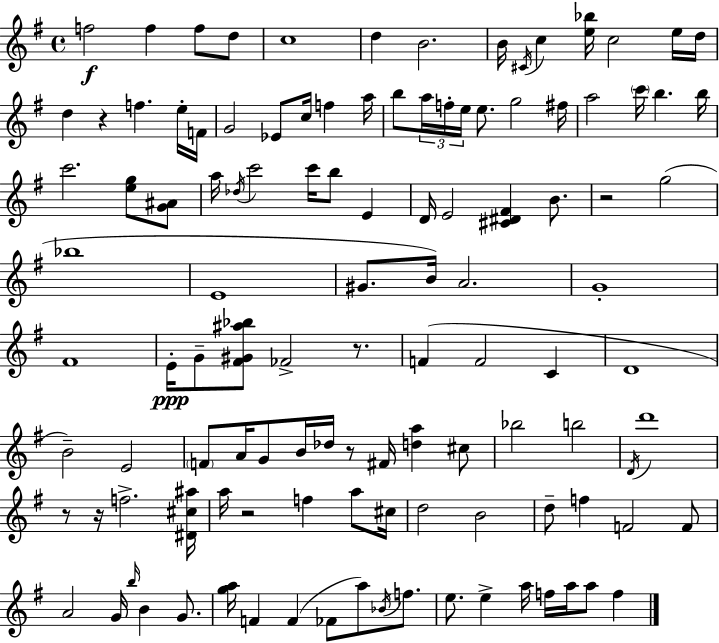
F5/h F5/q F5/e D5/e C5/w D5/q B4/h. B4/s {C#4/s} C5/q [E5,Bb5]/s C5/h E5/s D5/s D5/q R/q F5/q. E5/s F4/s G4/h Eb4/e C5/s F5/q A5/s B5/e 3(A5/s F5/s E5/s) E5/e. G5/h F#5/s A5/h C6/s B5/q. B5/s C6/h. [E5,G5]/e [G4,A#4]/e A5/s {Db5/s} C6/h C6/s B5/e E4/q D4/s E4/h [C#4,D#4,F#4]/q B4/e. R/h G5/h Bb5/w E4/w G#4/e. B4/s A4/h. G4/w F#4/w E4/s G4/e [F#4,G#4,A#5,Bb5]/e Fb4/h R/e. F4/q F4/h C4/q D4/w B4/h E4/h F4/e A4/s G4/e B4/s Db5/s R/e F#4/s [D5,A5]/q C#5/e Bb5/h B5/h {D4/s} D6/w R/e R/s F5/h. [D#4,C#5,A#5]/s A5/s R/h F5/q A5/e C#5/s D5/h B4/h D5/e F5/q F4/h F4/e A4/h G4/s {B5/s} B4/q G4/e. [G5,A5]/s F4/q F4/q Fb4/e A5/e {Bb4/s} F5/e. E5/e. E5/q A5/s F5/s A5/s A5/e F5/q